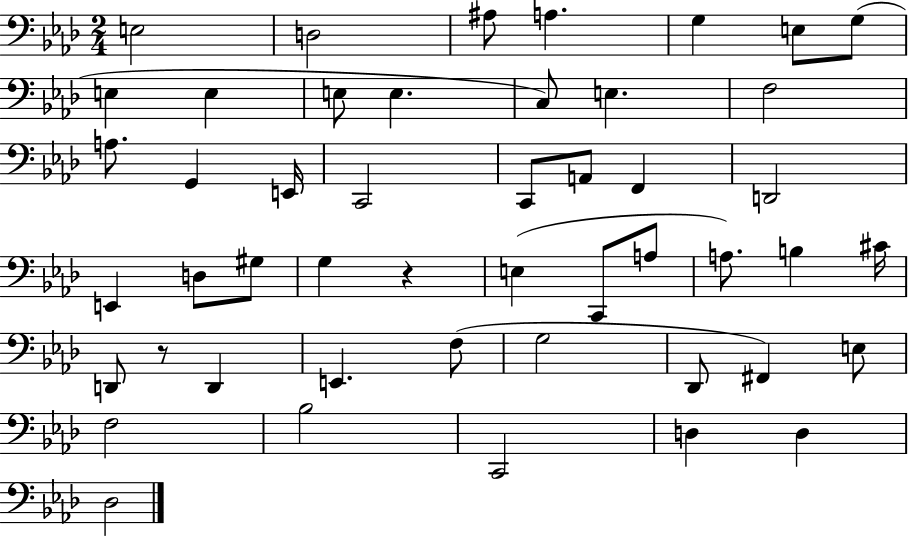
E3/h D3/h A#3/e A3/q. G3/q E3/e G3/e E3/q E3/q E3/e E3/q. C3/e E3/q. F3/h A3/e. G2/q E2/s C2/h C2/e A2/e F2/q D2/h E2/q D3/e G#3/e G3/q R/q E3/q C2/e A3/e A3/e. B3/q C#4/s D2/e R/e D2/q E2/q. F3/e G3/h Db2/e F#2/q E3/e F3/h Bb3/h C2/h D3/q D3/q Db3/h